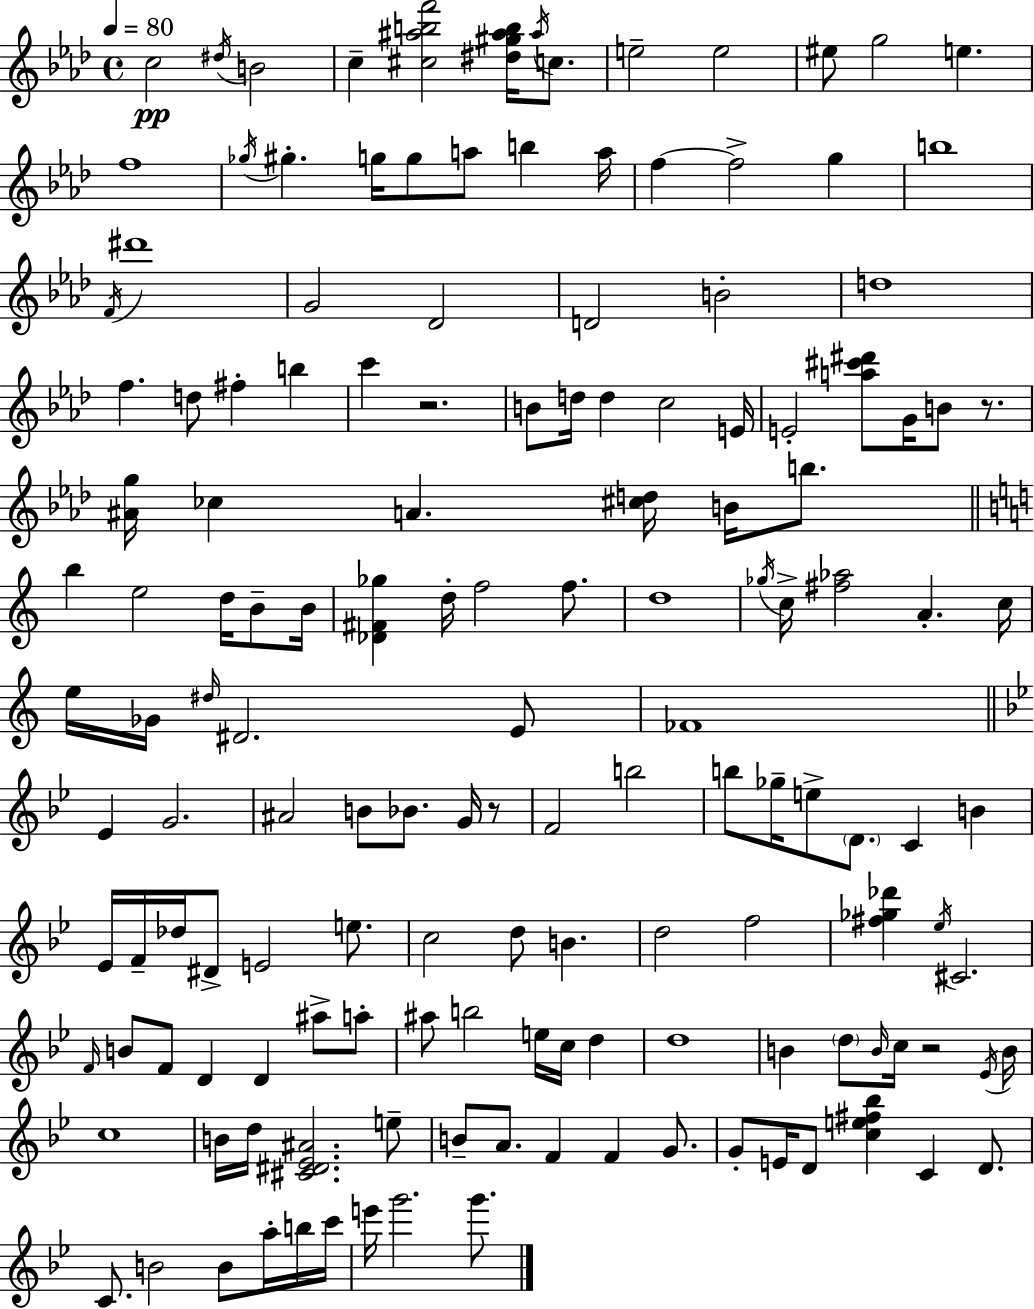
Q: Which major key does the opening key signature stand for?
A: Ab major